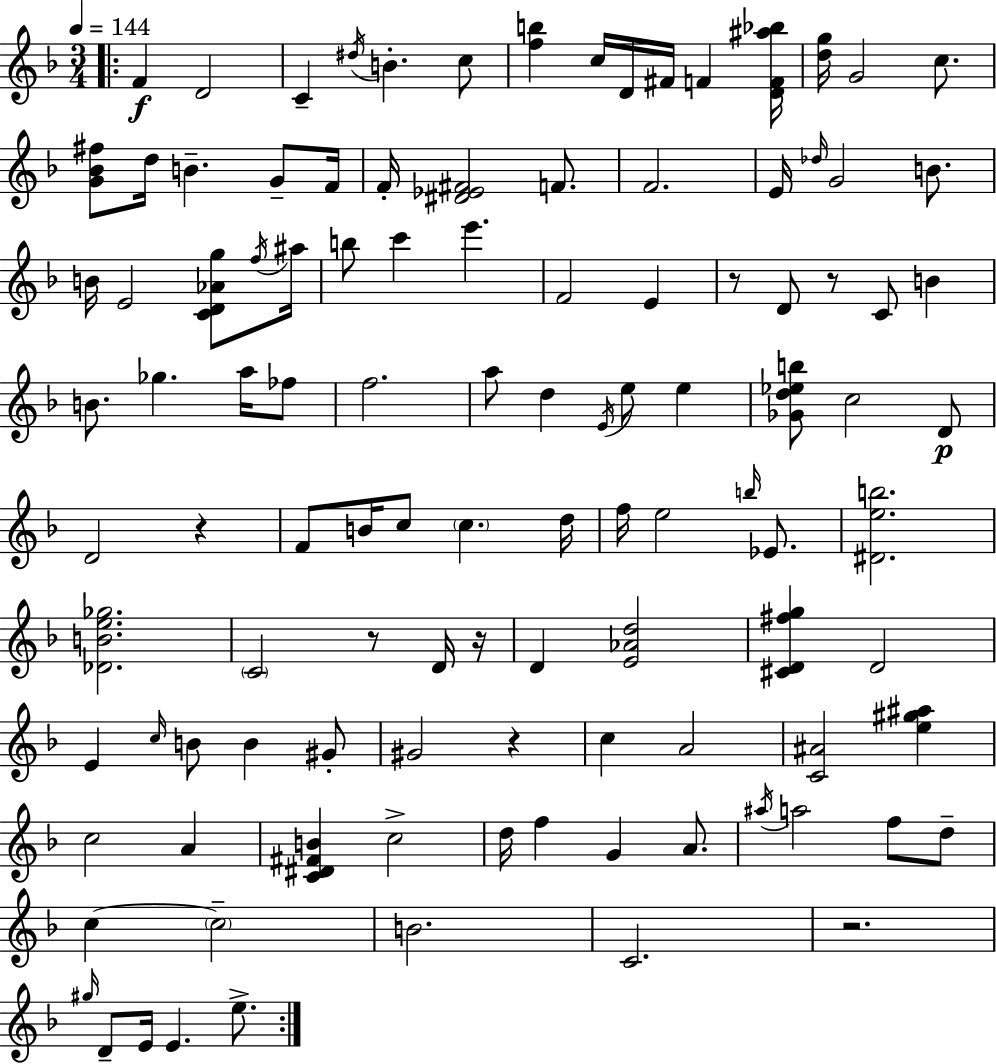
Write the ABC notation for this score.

X:1
T:
M:3/4
L:1/8
Q:1/4=144
K:F
|: !f!F2 D4 | !tenuto!C2 {/^d/2} .=B3 c | [f=b]2 c/2 D/2 ^F/2 =F2 [D=F^a_b]/2 | [dg]/2 G4 c3/2 |
[GB^f] d/2 !tenuto!=B3 !tenuto!G =F/2 | .F/2 [^D_E^F]4 =F3/2 | F6 | E/2 {_d/2} G4 =B3/2 |
=B/2 E4 [CD_Ag] {/f/2} ^a/2 | =b c'2 e'3 | F4 E2 | z D z C =B2 |
=B3/2 _g3 a/2 _f | f6 | a d2 {/E/2} e e2 | [_Gd_e=b] c4 !p!D |
D4 z2 | F =B/2 c c3 d/2 | f/2 e4 {=b/2} _E3/2 | [^De=b]6 |
[_D=Be_g]6 | C4 z D/2 z/2 | D2 [E_Ad]4 | [^CD^fg]2 D4 |
E2 {c/2} =B =B2 .^G | ^G4 z2 | c2 A4 | [C^A]4 [e^g^a]2 |
c4 A2 | [C^D^F=B]2 !accent!c4 | d/2 f2 G2 A3/2 | {/^a/2} =a4 f !tenuto!d |
c2- !tenuto!c4 | =B6 | C6 | z6 |
{^g/2} !tenuto!D E/2 E3 !accent!e3/2 :|